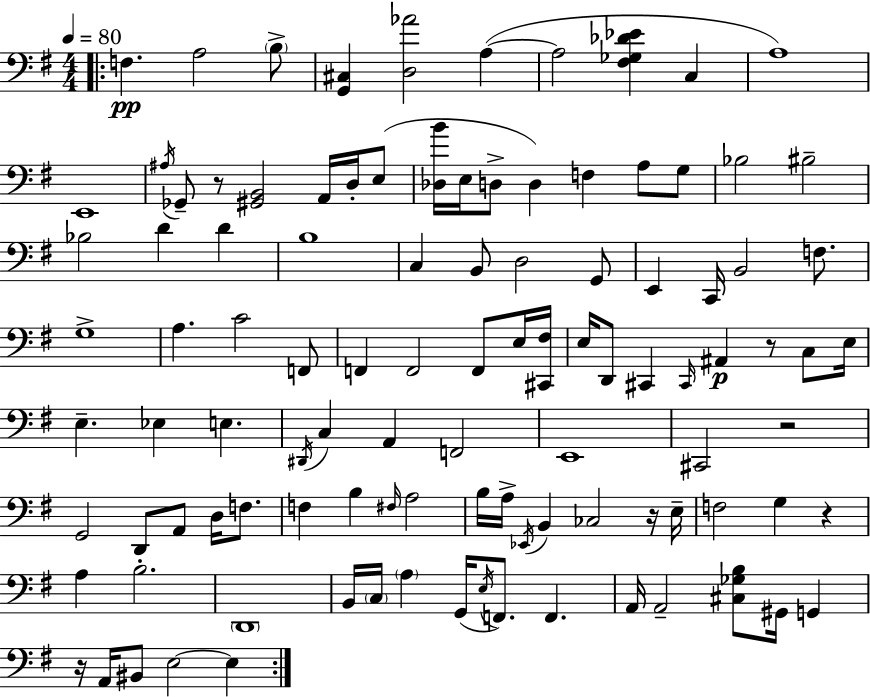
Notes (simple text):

F3/q. A3/h B3/e [G2,C#3]/q [D3,Ab4]/h A3/q A3/h [F#3,Gb3,Db4,Eb4]/q C3/q A3/w E2/w {A#3/s} Gb2/e R/e [G#2,B2]/h A2/s D3/s E3/e [Db3,B4]/s E3/s D3/e D3/q F3/q A3/e G3/e Bb3/h B#3/h Bb3/h D4/q D4/q B3/w C3/q B2/e D3/h G2/e E2/q C2/s B2/h F3/e. G3/w A3/q. C4/h F2/e F2/q F2/h F2/e E3/s [C#2,F#3]/s E3/s D2/e C#2/q {C#2/s} A#2/q R/e C3/e E3/s E3/q. Eb3/q E3/q. {D#2/s} C3/q A2/q F2/h E2/w C#2/h R/h G2/h D2/e A2/e D3/s F3/e. F3/q B3/q {F#3/s} A3/h B3/s A3/s {Eb2/s} B2/q Cb3/h R/s E3/s F3/h G3/q R/q A3/q B3/h. D2/w B2/s C3/s A3/q G2/s {E3/s} F2/e. F2/q. A2/s A2/h [C#3,Gb3,B3]/e G#2/s G2/q R/s A2/s B#2/e E3/h E3/q